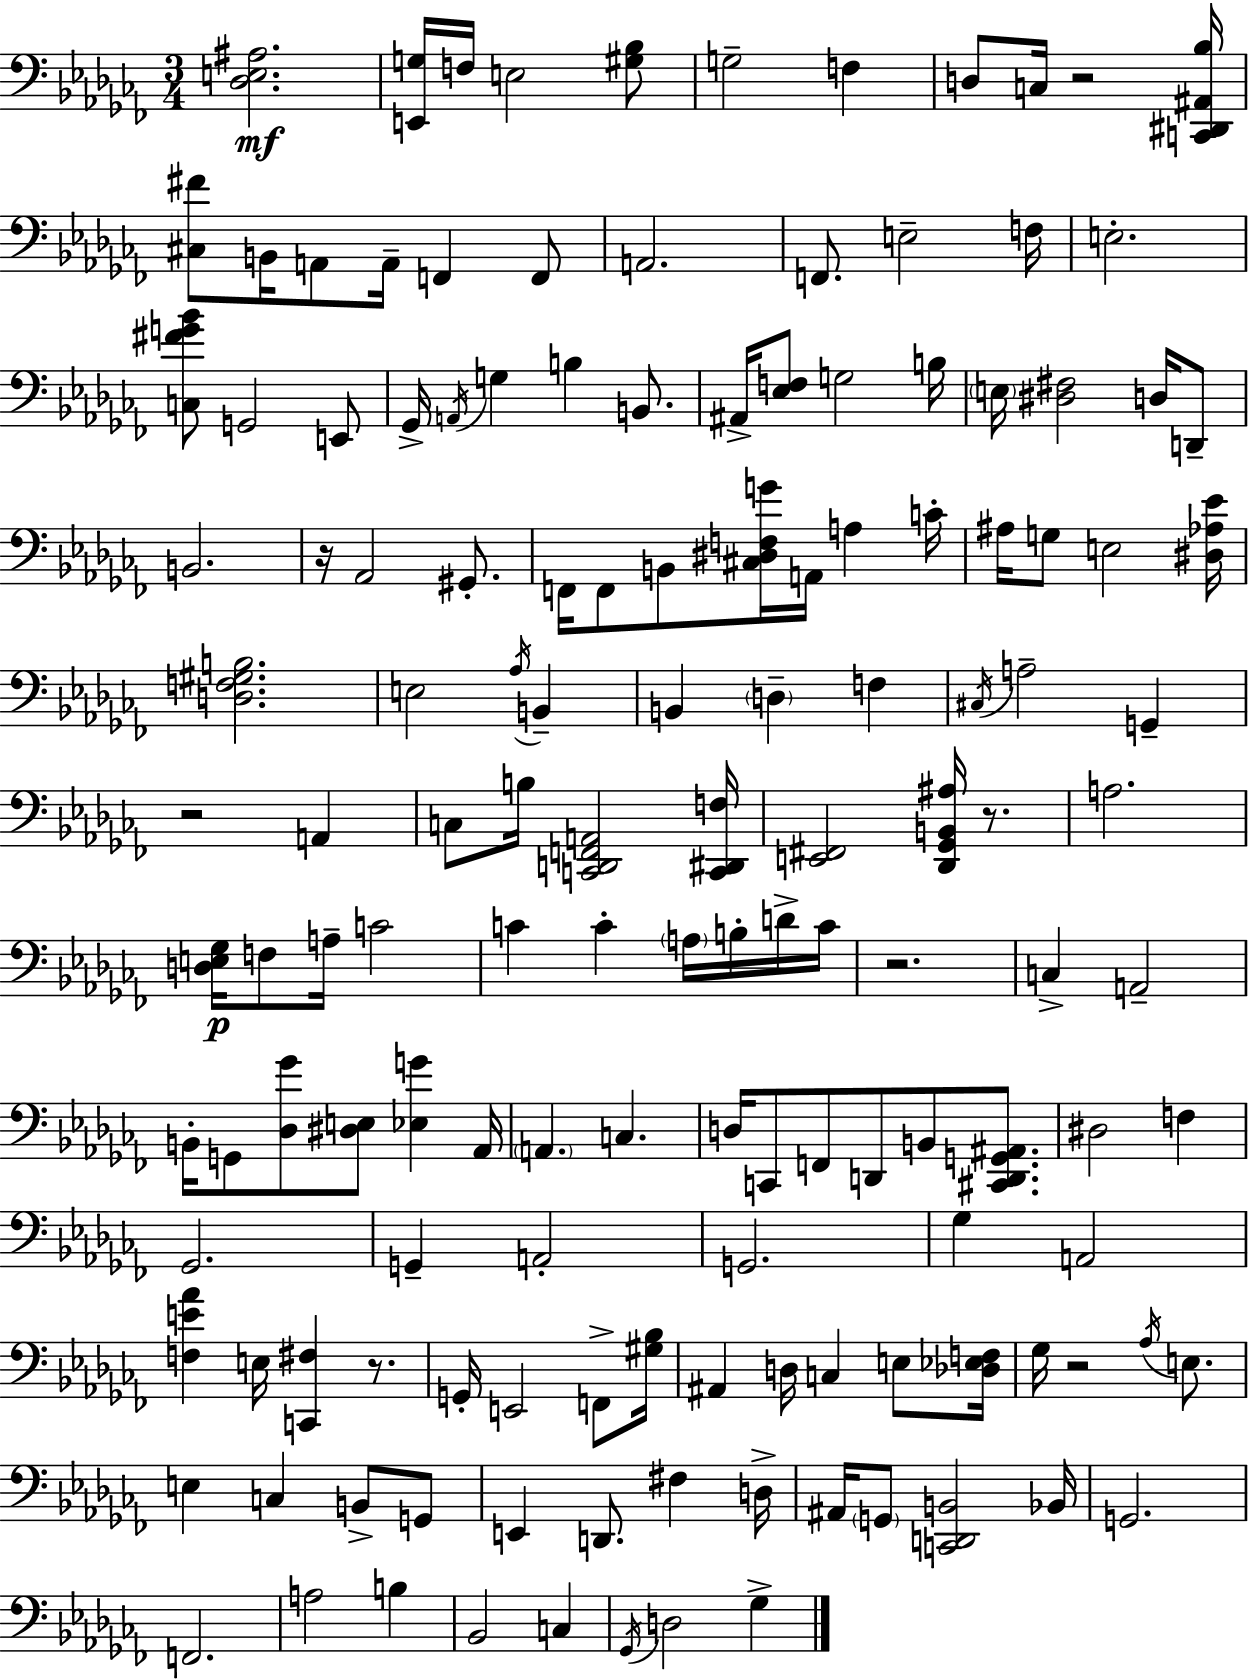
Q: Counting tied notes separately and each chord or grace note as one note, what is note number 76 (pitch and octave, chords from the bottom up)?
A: A3